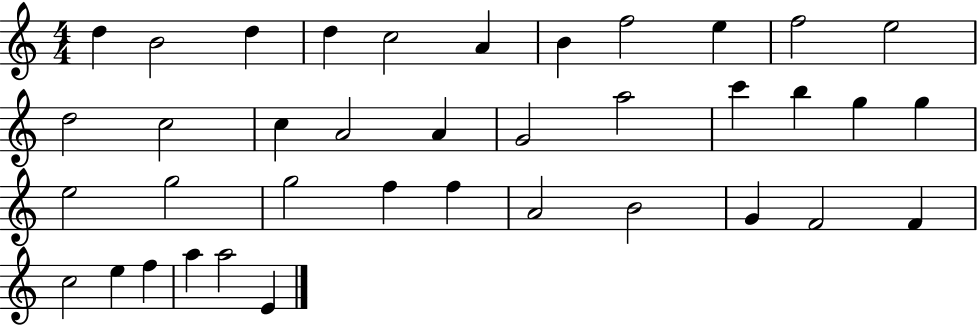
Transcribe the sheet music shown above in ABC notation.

X:1
T:
M:4/4
L:1/8
K:C
d2 B4 d2 | d2 c4 A2 | B2 f4 e2 | f4 e4 |
d4 c4 | c2 A4 A2 | G4 a4 | c'2 b2 g2 g2 |
e4 g4 | g4 f2 f2 | A4 B4 | G2 F4 F2 |
c4 e2 f2 | a2 a4 E2 |]